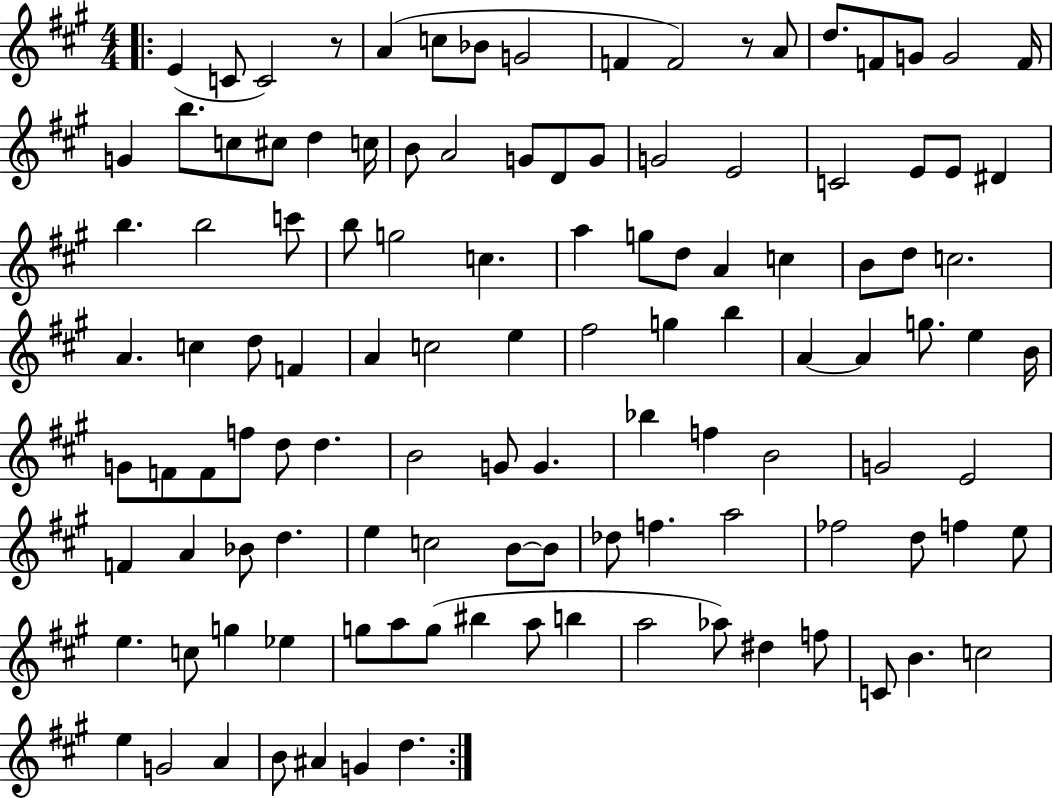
{
  \clef treble
  \numericTimeSignature
  \time 4/4
  \key a \major
  \repeat volta 2 { \bar ".|:" e'4( c'8 c'2) r8 | a'4( c''8 bes'8 g'2 | f'4 f'2) r8 a'8 | d''8. f'8 g'8 g'2 f'16 | \break g'4 b''8. c''8 cis''8 d''4 c''16 | b'8 a'2 g'8 d'8 g'8 | g'2 e'2 | c'2 e'8 e'8 dis'4 | \break b''4. b''2 c'''8 | b''8 g''2 c''4. | a''4 g''8 d''8 a'4 c''4 | b'8 d''8 c''2. | \break a'4. c''4 d''8 f'4 | a'4 c''2 e''4 | fis''2 g''4 b''4 | a'4~ a'4 g''8. e''4 b'16 | \break g'8 f'8 f'8 f''8 d''8 d''4. | b'2 g'8 g'4. | bes''4 f''4 b'2 | g'2 e'2 | \break f'4 a'4 bes'8 d''4. | e''4 c''2 b'8~ b'8 | des''8 f''4. a''2 | fes''2 d''8 f''4 e''8 | \break e''4. c''8 g''4 ees''4 | g''8 a''8 g''8( bis''4 a''8 b''4 | a''2 aes''8) dis''4 f''8 | c'8 b'4. c''2 | \break e''4 g'2 a'4 | b'8 ais'4 g'4 d''4. | }
}